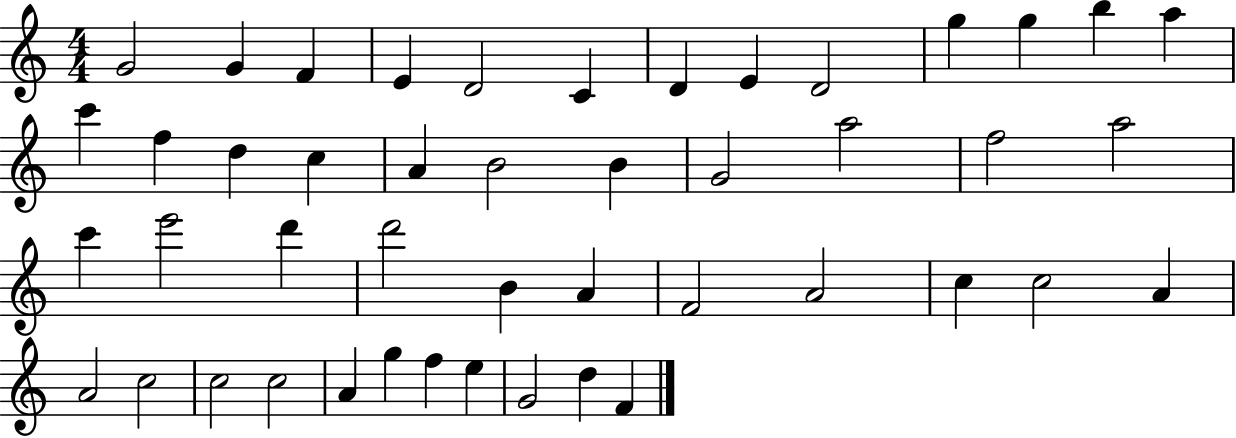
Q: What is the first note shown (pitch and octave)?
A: G4